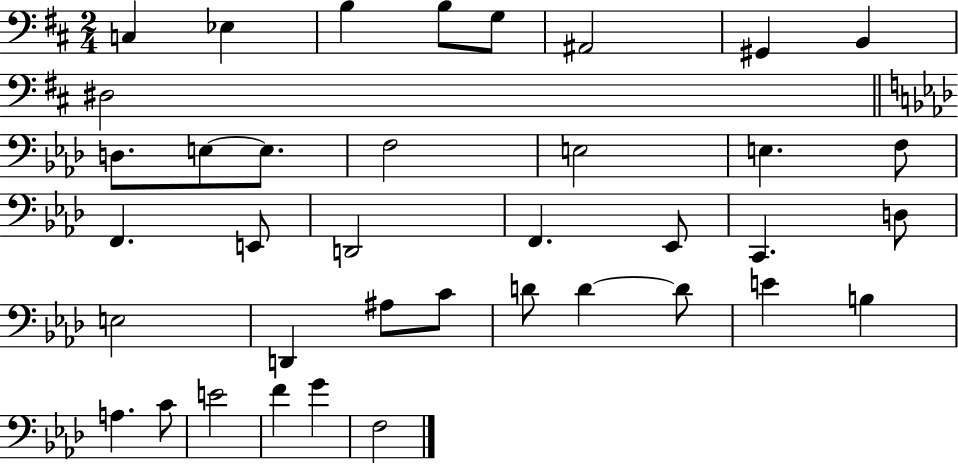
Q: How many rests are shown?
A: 0